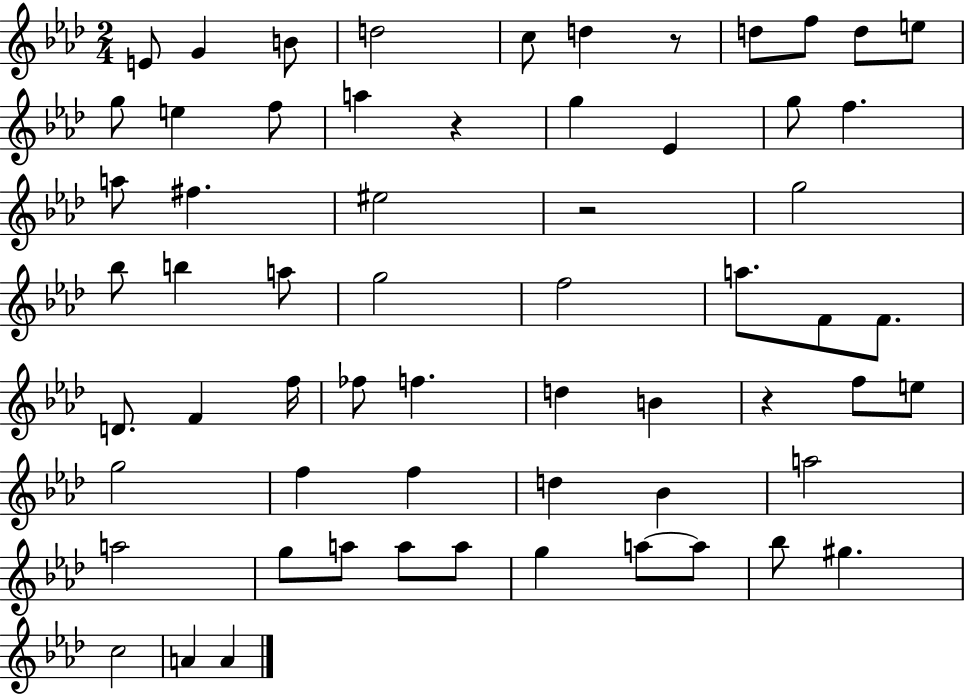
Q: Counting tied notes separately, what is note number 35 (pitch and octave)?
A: F5